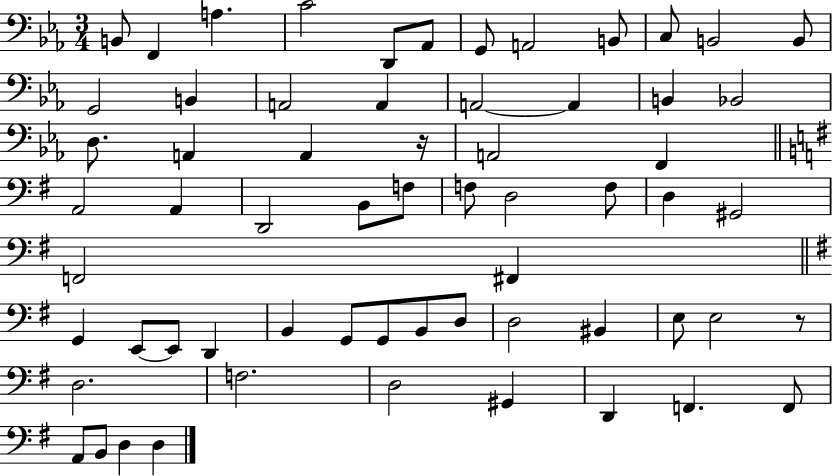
{
  \clef bass
  \numericTimeSignature
  \time 3/4
  \key ees \major
  b,8 f,4 a4. | c'2 d,8 aes,8 | g,8 a,2 b,8 | c8 b,2 b,8 | \break g,2 b,4 | a,2 a,4 | a,2~ a,4 | b,4 bes,2 | \break d8. a,4 a,4 r16 | a,2 f,4 | \bar "||" \break \key g \major a,2 a,4 | d,2 b,8 f8 | f8 d2 f8 | d4 gis,2 | \break f,2 fis,4 | \bar "||" \break \key g \major g,4 e,8~ e,8 d,4 | b,4 g,8 g,8 b,8 d8 | d2 bis,4 | e8 e2 r8 | \break d2. | f2. | d2 gis,4 | d,4 f,4. f,8 | \break a,8 b,8 d4 d4 | \bar "|."
}